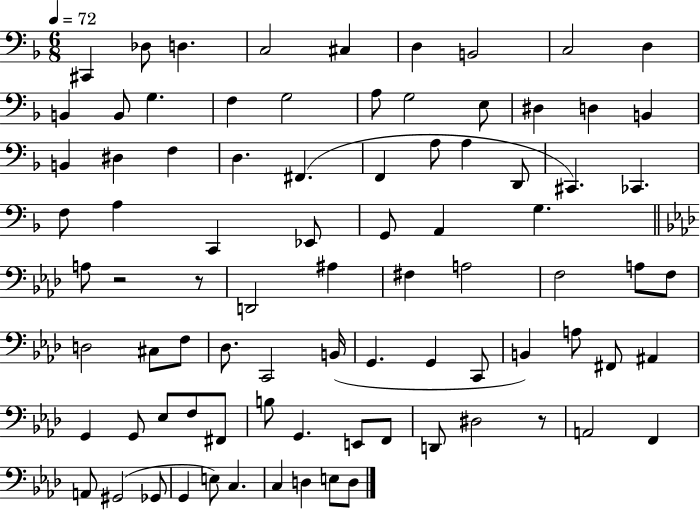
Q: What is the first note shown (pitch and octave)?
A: C#2